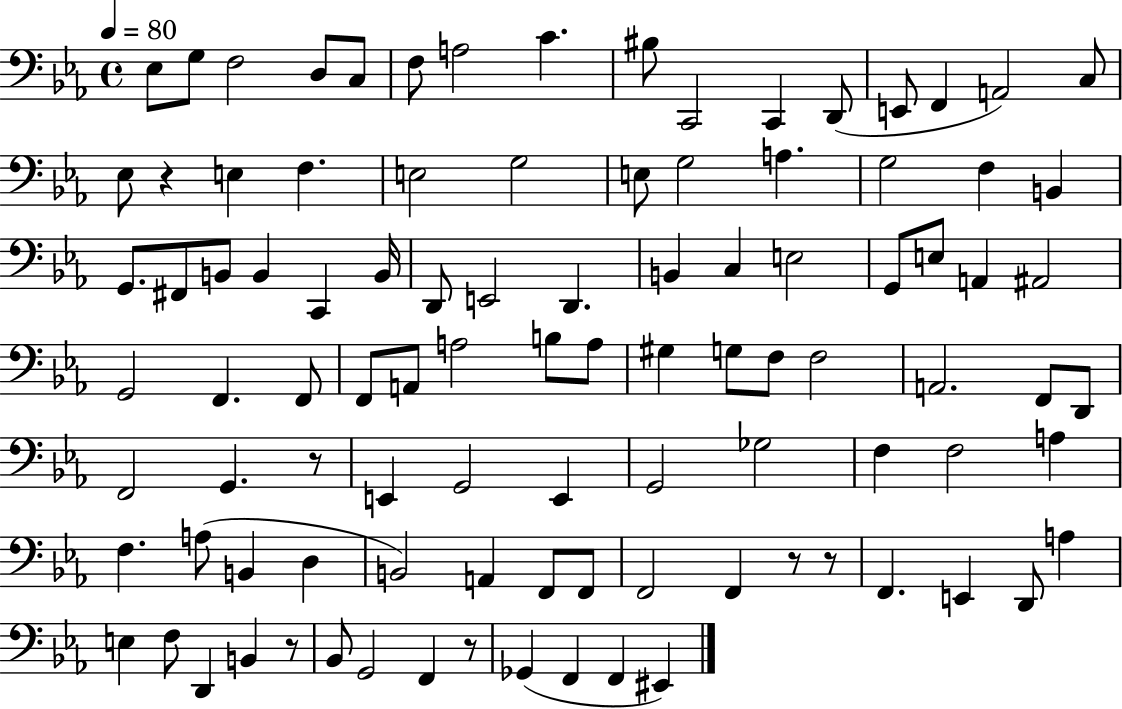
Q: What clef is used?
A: bass